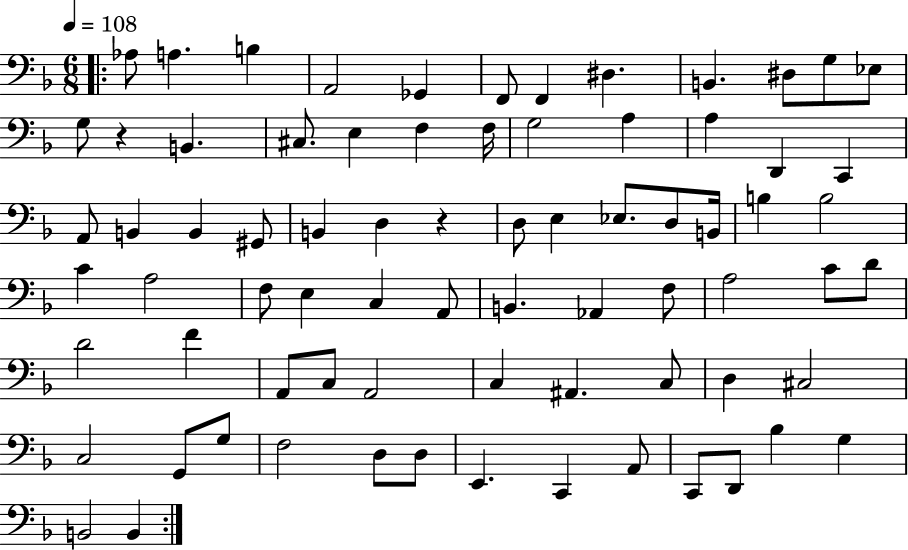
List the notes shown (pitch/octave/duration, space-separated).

Ab3/e A3/q. B3/q A2/h Gb2/q F2/e F2/q D#3/q. B2/q. D#3/e G3/e Eb3/e G3/e R/q B2/q. C#3/e. E3/q F3/q F3/s G3/h A3/q A3/q D2/q C2/q A2/e B2/q B2/q G#2/e B2/q D3/q R/q D3/e E3/q Eb3/e. D3/e B2/s B3/q B3/h C4/q A3/h F3/e E3/q C3/q A2/e B2/q. Ab2/q F3/e A3/h C4/e D4/e D4/h F4/q A2/e C3/e A2/h C3/q A#2/q. C3/e D3/q C#3/h C3/h G2/e G3/e F3/h D3/e D3/e E2/q. C2/q A2/e C2/e D2/e Bb3/q G3/q B2/h B2/q